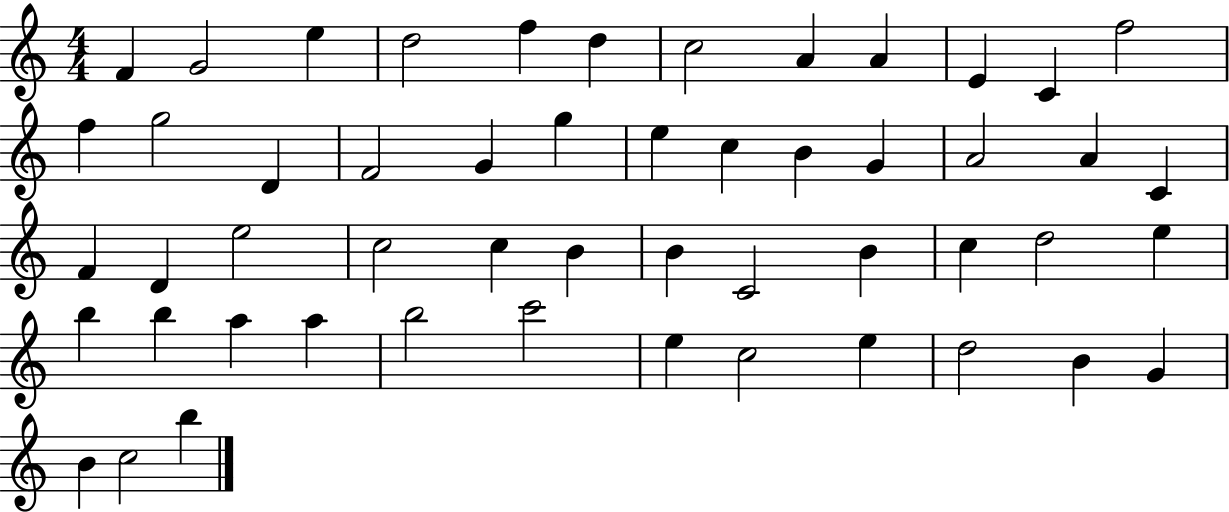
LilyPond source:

{
  \clef treble
  \numericTimeSignature
  \time 4/4
  \key c \major
  f'4 g'2 e''4 | d''2 f''4 d''4 | c''2 a'4 a'4 | e'4 c'4 f''2 | \break f''4 g''2 d'4 | f'2 g'4 g''4 | e''4 c''4 b'4 g'4 | a'2 a'4 c'4 | \break f'4 d'4 e''2 | c''2 c''4 b'4 | b'4 c'2 b'4 | c''4 d''2 e''4 | \break b''4 b''4 a''4 a''4 | b''2 c'''2 | e''4 c''2 e''4 | d''2 b'4 g'4 | \break b'4 c''2 b''4 | \bar "|."
}